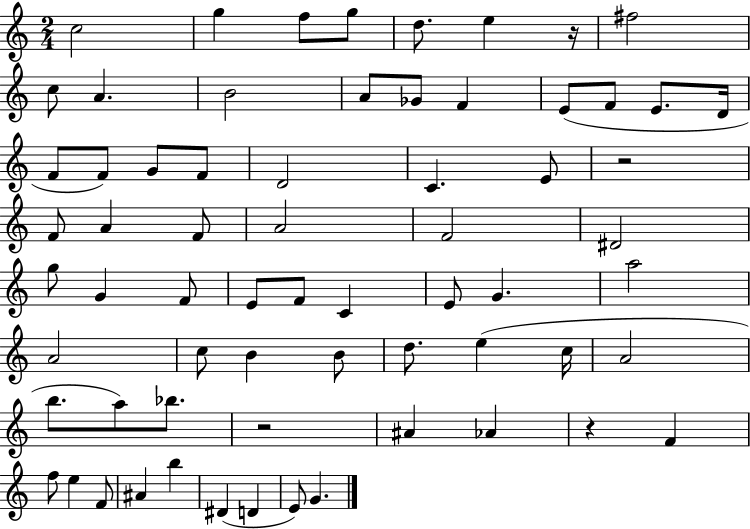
C5/h G5/q F5/e G5/e D5/e. E5/q R/s F#5/h C5/e A4/q. B4/h A4/e Gb4/e F4/q E4/e F4/e E4/e. D4/s F4/e F4/e G4/e F4/e D4/h C4/q. E4/e R/h F4/e A4/q F4/e A4/h F4/h D#4/h G5/e G4/q F4/e E4/e F4/e C4/q E4/e G4/q. A5/h A4/h C5/e B4/q B4/e D5/e. E5/q C5/s A4/h B5/e. A5/e Bb5/e. R/h A#4/q Ab4/q R/q F4/q F5/e E5/q F4/e A#4/q B5/q D#4/q D4/q E4/e G4/q.